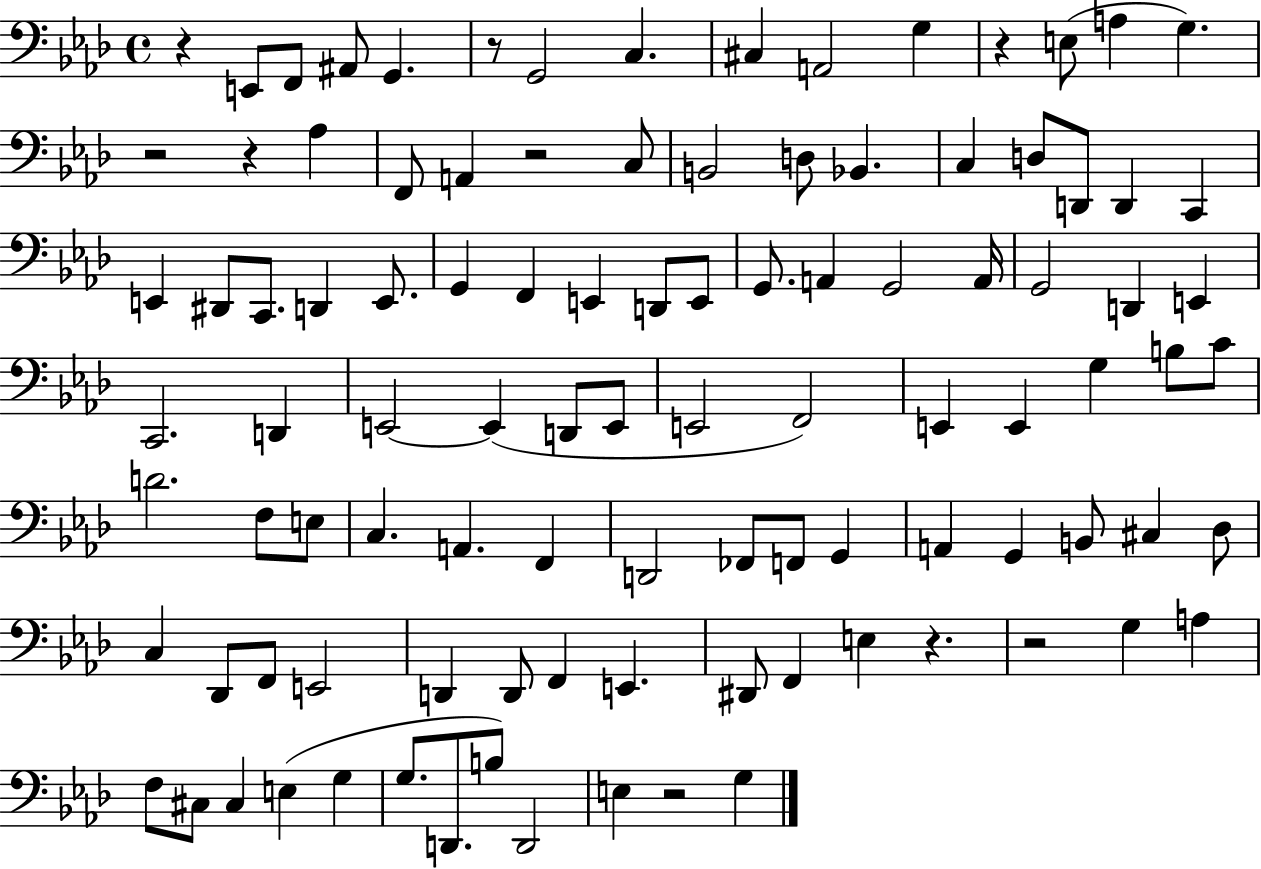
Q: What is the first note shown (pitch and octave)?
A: E2